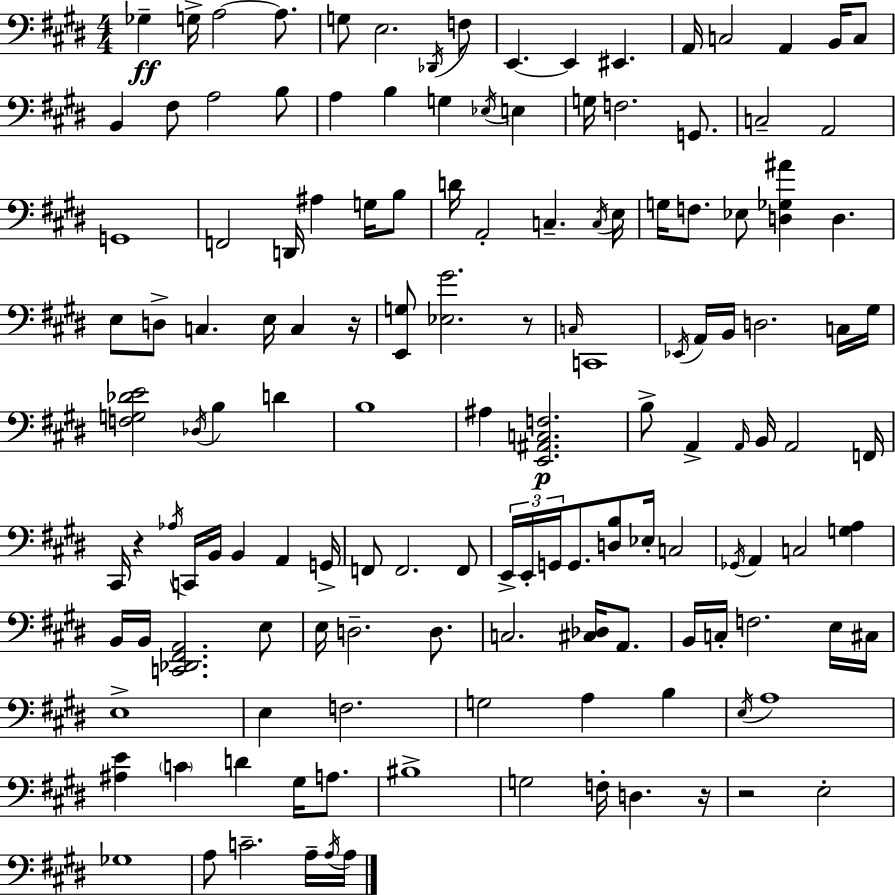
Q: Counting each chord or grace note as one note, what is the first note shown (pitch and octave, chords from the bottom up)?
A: Gb3